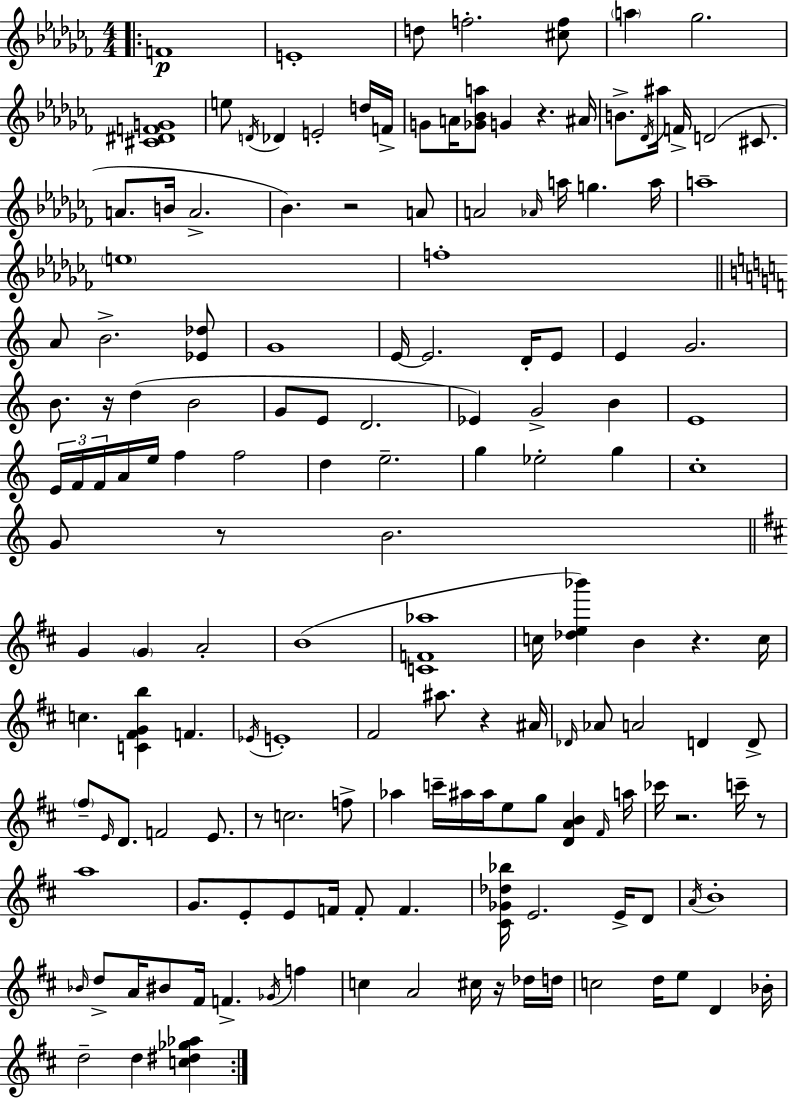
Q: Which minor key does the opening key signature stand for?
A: Ab minor